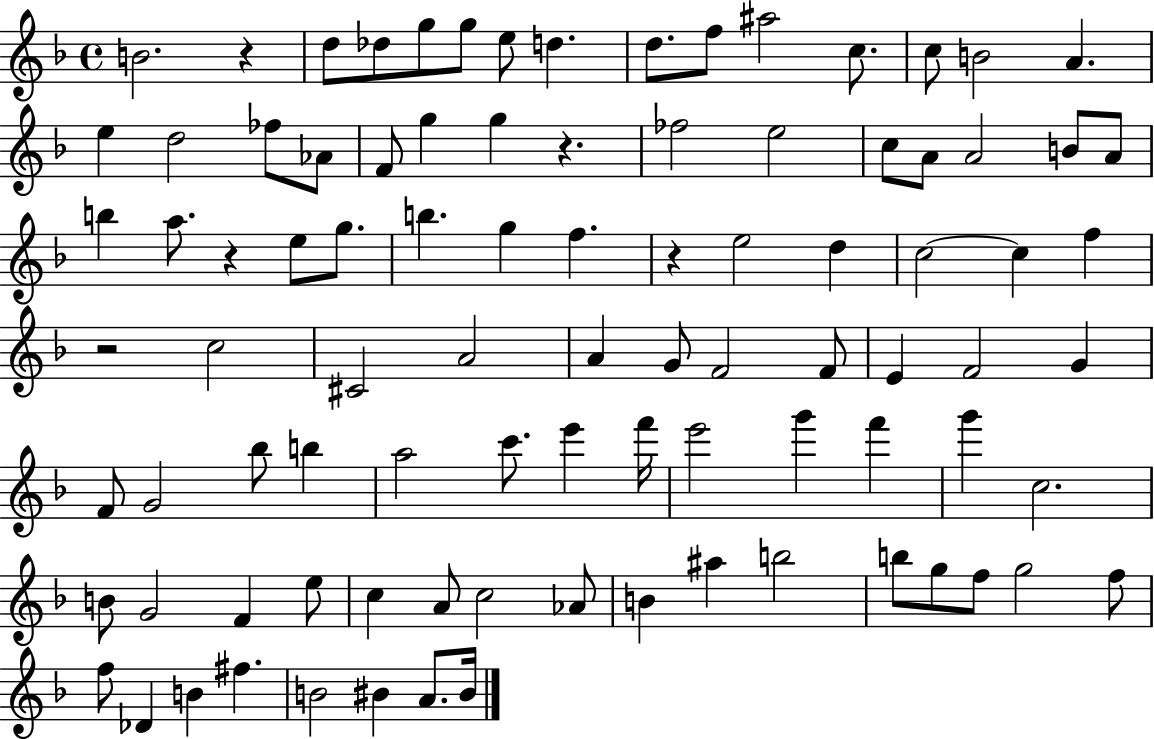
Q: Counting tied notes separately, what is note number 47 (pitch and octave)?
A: F4